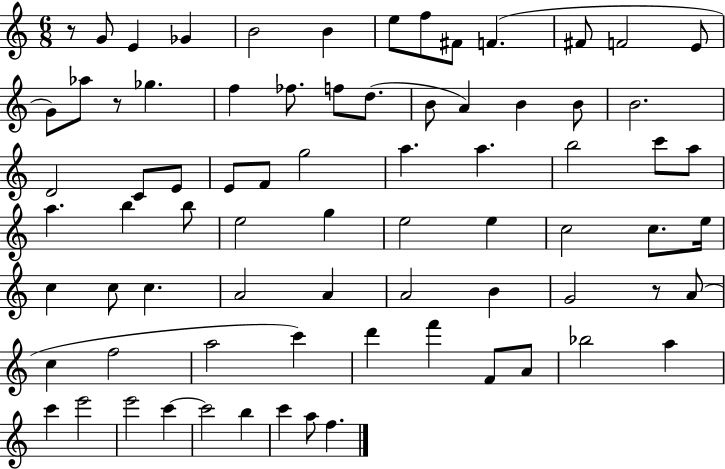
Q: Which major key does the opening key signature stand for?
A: C major